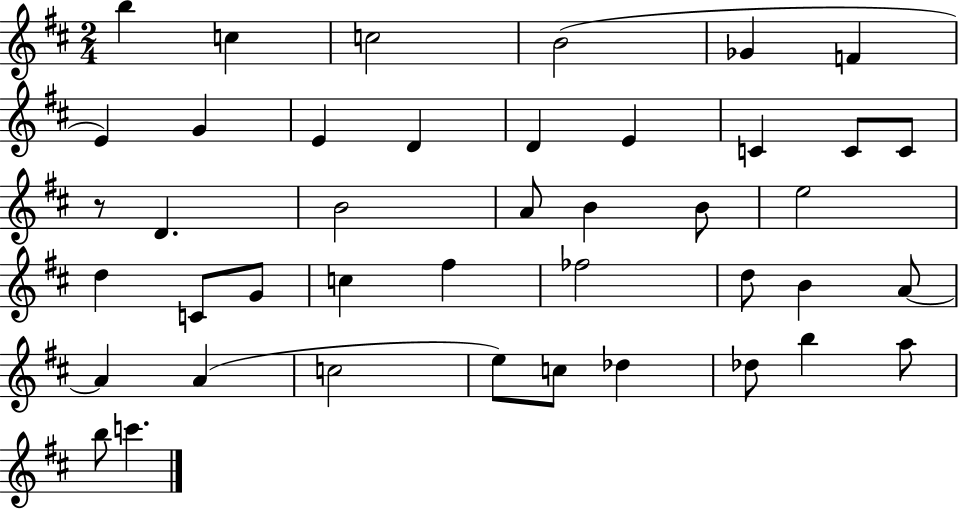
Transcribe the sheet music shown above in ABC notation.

X:1
T:
M:2/4
L:1/8
K:D
b2 =c2 | =c4 | (B4 | _G2 =F2 |
E2) G2 | E2 D2 | D2 E2 | =C2 =C =C |
z D3 | B4 | A B2 B | e4 |
d2 =C G | =c2 f2 | _f4 | d B2 A- |
A2 (A2 | =c4 | e) =c _d2 | _d b2 a |
b =c'3 |]